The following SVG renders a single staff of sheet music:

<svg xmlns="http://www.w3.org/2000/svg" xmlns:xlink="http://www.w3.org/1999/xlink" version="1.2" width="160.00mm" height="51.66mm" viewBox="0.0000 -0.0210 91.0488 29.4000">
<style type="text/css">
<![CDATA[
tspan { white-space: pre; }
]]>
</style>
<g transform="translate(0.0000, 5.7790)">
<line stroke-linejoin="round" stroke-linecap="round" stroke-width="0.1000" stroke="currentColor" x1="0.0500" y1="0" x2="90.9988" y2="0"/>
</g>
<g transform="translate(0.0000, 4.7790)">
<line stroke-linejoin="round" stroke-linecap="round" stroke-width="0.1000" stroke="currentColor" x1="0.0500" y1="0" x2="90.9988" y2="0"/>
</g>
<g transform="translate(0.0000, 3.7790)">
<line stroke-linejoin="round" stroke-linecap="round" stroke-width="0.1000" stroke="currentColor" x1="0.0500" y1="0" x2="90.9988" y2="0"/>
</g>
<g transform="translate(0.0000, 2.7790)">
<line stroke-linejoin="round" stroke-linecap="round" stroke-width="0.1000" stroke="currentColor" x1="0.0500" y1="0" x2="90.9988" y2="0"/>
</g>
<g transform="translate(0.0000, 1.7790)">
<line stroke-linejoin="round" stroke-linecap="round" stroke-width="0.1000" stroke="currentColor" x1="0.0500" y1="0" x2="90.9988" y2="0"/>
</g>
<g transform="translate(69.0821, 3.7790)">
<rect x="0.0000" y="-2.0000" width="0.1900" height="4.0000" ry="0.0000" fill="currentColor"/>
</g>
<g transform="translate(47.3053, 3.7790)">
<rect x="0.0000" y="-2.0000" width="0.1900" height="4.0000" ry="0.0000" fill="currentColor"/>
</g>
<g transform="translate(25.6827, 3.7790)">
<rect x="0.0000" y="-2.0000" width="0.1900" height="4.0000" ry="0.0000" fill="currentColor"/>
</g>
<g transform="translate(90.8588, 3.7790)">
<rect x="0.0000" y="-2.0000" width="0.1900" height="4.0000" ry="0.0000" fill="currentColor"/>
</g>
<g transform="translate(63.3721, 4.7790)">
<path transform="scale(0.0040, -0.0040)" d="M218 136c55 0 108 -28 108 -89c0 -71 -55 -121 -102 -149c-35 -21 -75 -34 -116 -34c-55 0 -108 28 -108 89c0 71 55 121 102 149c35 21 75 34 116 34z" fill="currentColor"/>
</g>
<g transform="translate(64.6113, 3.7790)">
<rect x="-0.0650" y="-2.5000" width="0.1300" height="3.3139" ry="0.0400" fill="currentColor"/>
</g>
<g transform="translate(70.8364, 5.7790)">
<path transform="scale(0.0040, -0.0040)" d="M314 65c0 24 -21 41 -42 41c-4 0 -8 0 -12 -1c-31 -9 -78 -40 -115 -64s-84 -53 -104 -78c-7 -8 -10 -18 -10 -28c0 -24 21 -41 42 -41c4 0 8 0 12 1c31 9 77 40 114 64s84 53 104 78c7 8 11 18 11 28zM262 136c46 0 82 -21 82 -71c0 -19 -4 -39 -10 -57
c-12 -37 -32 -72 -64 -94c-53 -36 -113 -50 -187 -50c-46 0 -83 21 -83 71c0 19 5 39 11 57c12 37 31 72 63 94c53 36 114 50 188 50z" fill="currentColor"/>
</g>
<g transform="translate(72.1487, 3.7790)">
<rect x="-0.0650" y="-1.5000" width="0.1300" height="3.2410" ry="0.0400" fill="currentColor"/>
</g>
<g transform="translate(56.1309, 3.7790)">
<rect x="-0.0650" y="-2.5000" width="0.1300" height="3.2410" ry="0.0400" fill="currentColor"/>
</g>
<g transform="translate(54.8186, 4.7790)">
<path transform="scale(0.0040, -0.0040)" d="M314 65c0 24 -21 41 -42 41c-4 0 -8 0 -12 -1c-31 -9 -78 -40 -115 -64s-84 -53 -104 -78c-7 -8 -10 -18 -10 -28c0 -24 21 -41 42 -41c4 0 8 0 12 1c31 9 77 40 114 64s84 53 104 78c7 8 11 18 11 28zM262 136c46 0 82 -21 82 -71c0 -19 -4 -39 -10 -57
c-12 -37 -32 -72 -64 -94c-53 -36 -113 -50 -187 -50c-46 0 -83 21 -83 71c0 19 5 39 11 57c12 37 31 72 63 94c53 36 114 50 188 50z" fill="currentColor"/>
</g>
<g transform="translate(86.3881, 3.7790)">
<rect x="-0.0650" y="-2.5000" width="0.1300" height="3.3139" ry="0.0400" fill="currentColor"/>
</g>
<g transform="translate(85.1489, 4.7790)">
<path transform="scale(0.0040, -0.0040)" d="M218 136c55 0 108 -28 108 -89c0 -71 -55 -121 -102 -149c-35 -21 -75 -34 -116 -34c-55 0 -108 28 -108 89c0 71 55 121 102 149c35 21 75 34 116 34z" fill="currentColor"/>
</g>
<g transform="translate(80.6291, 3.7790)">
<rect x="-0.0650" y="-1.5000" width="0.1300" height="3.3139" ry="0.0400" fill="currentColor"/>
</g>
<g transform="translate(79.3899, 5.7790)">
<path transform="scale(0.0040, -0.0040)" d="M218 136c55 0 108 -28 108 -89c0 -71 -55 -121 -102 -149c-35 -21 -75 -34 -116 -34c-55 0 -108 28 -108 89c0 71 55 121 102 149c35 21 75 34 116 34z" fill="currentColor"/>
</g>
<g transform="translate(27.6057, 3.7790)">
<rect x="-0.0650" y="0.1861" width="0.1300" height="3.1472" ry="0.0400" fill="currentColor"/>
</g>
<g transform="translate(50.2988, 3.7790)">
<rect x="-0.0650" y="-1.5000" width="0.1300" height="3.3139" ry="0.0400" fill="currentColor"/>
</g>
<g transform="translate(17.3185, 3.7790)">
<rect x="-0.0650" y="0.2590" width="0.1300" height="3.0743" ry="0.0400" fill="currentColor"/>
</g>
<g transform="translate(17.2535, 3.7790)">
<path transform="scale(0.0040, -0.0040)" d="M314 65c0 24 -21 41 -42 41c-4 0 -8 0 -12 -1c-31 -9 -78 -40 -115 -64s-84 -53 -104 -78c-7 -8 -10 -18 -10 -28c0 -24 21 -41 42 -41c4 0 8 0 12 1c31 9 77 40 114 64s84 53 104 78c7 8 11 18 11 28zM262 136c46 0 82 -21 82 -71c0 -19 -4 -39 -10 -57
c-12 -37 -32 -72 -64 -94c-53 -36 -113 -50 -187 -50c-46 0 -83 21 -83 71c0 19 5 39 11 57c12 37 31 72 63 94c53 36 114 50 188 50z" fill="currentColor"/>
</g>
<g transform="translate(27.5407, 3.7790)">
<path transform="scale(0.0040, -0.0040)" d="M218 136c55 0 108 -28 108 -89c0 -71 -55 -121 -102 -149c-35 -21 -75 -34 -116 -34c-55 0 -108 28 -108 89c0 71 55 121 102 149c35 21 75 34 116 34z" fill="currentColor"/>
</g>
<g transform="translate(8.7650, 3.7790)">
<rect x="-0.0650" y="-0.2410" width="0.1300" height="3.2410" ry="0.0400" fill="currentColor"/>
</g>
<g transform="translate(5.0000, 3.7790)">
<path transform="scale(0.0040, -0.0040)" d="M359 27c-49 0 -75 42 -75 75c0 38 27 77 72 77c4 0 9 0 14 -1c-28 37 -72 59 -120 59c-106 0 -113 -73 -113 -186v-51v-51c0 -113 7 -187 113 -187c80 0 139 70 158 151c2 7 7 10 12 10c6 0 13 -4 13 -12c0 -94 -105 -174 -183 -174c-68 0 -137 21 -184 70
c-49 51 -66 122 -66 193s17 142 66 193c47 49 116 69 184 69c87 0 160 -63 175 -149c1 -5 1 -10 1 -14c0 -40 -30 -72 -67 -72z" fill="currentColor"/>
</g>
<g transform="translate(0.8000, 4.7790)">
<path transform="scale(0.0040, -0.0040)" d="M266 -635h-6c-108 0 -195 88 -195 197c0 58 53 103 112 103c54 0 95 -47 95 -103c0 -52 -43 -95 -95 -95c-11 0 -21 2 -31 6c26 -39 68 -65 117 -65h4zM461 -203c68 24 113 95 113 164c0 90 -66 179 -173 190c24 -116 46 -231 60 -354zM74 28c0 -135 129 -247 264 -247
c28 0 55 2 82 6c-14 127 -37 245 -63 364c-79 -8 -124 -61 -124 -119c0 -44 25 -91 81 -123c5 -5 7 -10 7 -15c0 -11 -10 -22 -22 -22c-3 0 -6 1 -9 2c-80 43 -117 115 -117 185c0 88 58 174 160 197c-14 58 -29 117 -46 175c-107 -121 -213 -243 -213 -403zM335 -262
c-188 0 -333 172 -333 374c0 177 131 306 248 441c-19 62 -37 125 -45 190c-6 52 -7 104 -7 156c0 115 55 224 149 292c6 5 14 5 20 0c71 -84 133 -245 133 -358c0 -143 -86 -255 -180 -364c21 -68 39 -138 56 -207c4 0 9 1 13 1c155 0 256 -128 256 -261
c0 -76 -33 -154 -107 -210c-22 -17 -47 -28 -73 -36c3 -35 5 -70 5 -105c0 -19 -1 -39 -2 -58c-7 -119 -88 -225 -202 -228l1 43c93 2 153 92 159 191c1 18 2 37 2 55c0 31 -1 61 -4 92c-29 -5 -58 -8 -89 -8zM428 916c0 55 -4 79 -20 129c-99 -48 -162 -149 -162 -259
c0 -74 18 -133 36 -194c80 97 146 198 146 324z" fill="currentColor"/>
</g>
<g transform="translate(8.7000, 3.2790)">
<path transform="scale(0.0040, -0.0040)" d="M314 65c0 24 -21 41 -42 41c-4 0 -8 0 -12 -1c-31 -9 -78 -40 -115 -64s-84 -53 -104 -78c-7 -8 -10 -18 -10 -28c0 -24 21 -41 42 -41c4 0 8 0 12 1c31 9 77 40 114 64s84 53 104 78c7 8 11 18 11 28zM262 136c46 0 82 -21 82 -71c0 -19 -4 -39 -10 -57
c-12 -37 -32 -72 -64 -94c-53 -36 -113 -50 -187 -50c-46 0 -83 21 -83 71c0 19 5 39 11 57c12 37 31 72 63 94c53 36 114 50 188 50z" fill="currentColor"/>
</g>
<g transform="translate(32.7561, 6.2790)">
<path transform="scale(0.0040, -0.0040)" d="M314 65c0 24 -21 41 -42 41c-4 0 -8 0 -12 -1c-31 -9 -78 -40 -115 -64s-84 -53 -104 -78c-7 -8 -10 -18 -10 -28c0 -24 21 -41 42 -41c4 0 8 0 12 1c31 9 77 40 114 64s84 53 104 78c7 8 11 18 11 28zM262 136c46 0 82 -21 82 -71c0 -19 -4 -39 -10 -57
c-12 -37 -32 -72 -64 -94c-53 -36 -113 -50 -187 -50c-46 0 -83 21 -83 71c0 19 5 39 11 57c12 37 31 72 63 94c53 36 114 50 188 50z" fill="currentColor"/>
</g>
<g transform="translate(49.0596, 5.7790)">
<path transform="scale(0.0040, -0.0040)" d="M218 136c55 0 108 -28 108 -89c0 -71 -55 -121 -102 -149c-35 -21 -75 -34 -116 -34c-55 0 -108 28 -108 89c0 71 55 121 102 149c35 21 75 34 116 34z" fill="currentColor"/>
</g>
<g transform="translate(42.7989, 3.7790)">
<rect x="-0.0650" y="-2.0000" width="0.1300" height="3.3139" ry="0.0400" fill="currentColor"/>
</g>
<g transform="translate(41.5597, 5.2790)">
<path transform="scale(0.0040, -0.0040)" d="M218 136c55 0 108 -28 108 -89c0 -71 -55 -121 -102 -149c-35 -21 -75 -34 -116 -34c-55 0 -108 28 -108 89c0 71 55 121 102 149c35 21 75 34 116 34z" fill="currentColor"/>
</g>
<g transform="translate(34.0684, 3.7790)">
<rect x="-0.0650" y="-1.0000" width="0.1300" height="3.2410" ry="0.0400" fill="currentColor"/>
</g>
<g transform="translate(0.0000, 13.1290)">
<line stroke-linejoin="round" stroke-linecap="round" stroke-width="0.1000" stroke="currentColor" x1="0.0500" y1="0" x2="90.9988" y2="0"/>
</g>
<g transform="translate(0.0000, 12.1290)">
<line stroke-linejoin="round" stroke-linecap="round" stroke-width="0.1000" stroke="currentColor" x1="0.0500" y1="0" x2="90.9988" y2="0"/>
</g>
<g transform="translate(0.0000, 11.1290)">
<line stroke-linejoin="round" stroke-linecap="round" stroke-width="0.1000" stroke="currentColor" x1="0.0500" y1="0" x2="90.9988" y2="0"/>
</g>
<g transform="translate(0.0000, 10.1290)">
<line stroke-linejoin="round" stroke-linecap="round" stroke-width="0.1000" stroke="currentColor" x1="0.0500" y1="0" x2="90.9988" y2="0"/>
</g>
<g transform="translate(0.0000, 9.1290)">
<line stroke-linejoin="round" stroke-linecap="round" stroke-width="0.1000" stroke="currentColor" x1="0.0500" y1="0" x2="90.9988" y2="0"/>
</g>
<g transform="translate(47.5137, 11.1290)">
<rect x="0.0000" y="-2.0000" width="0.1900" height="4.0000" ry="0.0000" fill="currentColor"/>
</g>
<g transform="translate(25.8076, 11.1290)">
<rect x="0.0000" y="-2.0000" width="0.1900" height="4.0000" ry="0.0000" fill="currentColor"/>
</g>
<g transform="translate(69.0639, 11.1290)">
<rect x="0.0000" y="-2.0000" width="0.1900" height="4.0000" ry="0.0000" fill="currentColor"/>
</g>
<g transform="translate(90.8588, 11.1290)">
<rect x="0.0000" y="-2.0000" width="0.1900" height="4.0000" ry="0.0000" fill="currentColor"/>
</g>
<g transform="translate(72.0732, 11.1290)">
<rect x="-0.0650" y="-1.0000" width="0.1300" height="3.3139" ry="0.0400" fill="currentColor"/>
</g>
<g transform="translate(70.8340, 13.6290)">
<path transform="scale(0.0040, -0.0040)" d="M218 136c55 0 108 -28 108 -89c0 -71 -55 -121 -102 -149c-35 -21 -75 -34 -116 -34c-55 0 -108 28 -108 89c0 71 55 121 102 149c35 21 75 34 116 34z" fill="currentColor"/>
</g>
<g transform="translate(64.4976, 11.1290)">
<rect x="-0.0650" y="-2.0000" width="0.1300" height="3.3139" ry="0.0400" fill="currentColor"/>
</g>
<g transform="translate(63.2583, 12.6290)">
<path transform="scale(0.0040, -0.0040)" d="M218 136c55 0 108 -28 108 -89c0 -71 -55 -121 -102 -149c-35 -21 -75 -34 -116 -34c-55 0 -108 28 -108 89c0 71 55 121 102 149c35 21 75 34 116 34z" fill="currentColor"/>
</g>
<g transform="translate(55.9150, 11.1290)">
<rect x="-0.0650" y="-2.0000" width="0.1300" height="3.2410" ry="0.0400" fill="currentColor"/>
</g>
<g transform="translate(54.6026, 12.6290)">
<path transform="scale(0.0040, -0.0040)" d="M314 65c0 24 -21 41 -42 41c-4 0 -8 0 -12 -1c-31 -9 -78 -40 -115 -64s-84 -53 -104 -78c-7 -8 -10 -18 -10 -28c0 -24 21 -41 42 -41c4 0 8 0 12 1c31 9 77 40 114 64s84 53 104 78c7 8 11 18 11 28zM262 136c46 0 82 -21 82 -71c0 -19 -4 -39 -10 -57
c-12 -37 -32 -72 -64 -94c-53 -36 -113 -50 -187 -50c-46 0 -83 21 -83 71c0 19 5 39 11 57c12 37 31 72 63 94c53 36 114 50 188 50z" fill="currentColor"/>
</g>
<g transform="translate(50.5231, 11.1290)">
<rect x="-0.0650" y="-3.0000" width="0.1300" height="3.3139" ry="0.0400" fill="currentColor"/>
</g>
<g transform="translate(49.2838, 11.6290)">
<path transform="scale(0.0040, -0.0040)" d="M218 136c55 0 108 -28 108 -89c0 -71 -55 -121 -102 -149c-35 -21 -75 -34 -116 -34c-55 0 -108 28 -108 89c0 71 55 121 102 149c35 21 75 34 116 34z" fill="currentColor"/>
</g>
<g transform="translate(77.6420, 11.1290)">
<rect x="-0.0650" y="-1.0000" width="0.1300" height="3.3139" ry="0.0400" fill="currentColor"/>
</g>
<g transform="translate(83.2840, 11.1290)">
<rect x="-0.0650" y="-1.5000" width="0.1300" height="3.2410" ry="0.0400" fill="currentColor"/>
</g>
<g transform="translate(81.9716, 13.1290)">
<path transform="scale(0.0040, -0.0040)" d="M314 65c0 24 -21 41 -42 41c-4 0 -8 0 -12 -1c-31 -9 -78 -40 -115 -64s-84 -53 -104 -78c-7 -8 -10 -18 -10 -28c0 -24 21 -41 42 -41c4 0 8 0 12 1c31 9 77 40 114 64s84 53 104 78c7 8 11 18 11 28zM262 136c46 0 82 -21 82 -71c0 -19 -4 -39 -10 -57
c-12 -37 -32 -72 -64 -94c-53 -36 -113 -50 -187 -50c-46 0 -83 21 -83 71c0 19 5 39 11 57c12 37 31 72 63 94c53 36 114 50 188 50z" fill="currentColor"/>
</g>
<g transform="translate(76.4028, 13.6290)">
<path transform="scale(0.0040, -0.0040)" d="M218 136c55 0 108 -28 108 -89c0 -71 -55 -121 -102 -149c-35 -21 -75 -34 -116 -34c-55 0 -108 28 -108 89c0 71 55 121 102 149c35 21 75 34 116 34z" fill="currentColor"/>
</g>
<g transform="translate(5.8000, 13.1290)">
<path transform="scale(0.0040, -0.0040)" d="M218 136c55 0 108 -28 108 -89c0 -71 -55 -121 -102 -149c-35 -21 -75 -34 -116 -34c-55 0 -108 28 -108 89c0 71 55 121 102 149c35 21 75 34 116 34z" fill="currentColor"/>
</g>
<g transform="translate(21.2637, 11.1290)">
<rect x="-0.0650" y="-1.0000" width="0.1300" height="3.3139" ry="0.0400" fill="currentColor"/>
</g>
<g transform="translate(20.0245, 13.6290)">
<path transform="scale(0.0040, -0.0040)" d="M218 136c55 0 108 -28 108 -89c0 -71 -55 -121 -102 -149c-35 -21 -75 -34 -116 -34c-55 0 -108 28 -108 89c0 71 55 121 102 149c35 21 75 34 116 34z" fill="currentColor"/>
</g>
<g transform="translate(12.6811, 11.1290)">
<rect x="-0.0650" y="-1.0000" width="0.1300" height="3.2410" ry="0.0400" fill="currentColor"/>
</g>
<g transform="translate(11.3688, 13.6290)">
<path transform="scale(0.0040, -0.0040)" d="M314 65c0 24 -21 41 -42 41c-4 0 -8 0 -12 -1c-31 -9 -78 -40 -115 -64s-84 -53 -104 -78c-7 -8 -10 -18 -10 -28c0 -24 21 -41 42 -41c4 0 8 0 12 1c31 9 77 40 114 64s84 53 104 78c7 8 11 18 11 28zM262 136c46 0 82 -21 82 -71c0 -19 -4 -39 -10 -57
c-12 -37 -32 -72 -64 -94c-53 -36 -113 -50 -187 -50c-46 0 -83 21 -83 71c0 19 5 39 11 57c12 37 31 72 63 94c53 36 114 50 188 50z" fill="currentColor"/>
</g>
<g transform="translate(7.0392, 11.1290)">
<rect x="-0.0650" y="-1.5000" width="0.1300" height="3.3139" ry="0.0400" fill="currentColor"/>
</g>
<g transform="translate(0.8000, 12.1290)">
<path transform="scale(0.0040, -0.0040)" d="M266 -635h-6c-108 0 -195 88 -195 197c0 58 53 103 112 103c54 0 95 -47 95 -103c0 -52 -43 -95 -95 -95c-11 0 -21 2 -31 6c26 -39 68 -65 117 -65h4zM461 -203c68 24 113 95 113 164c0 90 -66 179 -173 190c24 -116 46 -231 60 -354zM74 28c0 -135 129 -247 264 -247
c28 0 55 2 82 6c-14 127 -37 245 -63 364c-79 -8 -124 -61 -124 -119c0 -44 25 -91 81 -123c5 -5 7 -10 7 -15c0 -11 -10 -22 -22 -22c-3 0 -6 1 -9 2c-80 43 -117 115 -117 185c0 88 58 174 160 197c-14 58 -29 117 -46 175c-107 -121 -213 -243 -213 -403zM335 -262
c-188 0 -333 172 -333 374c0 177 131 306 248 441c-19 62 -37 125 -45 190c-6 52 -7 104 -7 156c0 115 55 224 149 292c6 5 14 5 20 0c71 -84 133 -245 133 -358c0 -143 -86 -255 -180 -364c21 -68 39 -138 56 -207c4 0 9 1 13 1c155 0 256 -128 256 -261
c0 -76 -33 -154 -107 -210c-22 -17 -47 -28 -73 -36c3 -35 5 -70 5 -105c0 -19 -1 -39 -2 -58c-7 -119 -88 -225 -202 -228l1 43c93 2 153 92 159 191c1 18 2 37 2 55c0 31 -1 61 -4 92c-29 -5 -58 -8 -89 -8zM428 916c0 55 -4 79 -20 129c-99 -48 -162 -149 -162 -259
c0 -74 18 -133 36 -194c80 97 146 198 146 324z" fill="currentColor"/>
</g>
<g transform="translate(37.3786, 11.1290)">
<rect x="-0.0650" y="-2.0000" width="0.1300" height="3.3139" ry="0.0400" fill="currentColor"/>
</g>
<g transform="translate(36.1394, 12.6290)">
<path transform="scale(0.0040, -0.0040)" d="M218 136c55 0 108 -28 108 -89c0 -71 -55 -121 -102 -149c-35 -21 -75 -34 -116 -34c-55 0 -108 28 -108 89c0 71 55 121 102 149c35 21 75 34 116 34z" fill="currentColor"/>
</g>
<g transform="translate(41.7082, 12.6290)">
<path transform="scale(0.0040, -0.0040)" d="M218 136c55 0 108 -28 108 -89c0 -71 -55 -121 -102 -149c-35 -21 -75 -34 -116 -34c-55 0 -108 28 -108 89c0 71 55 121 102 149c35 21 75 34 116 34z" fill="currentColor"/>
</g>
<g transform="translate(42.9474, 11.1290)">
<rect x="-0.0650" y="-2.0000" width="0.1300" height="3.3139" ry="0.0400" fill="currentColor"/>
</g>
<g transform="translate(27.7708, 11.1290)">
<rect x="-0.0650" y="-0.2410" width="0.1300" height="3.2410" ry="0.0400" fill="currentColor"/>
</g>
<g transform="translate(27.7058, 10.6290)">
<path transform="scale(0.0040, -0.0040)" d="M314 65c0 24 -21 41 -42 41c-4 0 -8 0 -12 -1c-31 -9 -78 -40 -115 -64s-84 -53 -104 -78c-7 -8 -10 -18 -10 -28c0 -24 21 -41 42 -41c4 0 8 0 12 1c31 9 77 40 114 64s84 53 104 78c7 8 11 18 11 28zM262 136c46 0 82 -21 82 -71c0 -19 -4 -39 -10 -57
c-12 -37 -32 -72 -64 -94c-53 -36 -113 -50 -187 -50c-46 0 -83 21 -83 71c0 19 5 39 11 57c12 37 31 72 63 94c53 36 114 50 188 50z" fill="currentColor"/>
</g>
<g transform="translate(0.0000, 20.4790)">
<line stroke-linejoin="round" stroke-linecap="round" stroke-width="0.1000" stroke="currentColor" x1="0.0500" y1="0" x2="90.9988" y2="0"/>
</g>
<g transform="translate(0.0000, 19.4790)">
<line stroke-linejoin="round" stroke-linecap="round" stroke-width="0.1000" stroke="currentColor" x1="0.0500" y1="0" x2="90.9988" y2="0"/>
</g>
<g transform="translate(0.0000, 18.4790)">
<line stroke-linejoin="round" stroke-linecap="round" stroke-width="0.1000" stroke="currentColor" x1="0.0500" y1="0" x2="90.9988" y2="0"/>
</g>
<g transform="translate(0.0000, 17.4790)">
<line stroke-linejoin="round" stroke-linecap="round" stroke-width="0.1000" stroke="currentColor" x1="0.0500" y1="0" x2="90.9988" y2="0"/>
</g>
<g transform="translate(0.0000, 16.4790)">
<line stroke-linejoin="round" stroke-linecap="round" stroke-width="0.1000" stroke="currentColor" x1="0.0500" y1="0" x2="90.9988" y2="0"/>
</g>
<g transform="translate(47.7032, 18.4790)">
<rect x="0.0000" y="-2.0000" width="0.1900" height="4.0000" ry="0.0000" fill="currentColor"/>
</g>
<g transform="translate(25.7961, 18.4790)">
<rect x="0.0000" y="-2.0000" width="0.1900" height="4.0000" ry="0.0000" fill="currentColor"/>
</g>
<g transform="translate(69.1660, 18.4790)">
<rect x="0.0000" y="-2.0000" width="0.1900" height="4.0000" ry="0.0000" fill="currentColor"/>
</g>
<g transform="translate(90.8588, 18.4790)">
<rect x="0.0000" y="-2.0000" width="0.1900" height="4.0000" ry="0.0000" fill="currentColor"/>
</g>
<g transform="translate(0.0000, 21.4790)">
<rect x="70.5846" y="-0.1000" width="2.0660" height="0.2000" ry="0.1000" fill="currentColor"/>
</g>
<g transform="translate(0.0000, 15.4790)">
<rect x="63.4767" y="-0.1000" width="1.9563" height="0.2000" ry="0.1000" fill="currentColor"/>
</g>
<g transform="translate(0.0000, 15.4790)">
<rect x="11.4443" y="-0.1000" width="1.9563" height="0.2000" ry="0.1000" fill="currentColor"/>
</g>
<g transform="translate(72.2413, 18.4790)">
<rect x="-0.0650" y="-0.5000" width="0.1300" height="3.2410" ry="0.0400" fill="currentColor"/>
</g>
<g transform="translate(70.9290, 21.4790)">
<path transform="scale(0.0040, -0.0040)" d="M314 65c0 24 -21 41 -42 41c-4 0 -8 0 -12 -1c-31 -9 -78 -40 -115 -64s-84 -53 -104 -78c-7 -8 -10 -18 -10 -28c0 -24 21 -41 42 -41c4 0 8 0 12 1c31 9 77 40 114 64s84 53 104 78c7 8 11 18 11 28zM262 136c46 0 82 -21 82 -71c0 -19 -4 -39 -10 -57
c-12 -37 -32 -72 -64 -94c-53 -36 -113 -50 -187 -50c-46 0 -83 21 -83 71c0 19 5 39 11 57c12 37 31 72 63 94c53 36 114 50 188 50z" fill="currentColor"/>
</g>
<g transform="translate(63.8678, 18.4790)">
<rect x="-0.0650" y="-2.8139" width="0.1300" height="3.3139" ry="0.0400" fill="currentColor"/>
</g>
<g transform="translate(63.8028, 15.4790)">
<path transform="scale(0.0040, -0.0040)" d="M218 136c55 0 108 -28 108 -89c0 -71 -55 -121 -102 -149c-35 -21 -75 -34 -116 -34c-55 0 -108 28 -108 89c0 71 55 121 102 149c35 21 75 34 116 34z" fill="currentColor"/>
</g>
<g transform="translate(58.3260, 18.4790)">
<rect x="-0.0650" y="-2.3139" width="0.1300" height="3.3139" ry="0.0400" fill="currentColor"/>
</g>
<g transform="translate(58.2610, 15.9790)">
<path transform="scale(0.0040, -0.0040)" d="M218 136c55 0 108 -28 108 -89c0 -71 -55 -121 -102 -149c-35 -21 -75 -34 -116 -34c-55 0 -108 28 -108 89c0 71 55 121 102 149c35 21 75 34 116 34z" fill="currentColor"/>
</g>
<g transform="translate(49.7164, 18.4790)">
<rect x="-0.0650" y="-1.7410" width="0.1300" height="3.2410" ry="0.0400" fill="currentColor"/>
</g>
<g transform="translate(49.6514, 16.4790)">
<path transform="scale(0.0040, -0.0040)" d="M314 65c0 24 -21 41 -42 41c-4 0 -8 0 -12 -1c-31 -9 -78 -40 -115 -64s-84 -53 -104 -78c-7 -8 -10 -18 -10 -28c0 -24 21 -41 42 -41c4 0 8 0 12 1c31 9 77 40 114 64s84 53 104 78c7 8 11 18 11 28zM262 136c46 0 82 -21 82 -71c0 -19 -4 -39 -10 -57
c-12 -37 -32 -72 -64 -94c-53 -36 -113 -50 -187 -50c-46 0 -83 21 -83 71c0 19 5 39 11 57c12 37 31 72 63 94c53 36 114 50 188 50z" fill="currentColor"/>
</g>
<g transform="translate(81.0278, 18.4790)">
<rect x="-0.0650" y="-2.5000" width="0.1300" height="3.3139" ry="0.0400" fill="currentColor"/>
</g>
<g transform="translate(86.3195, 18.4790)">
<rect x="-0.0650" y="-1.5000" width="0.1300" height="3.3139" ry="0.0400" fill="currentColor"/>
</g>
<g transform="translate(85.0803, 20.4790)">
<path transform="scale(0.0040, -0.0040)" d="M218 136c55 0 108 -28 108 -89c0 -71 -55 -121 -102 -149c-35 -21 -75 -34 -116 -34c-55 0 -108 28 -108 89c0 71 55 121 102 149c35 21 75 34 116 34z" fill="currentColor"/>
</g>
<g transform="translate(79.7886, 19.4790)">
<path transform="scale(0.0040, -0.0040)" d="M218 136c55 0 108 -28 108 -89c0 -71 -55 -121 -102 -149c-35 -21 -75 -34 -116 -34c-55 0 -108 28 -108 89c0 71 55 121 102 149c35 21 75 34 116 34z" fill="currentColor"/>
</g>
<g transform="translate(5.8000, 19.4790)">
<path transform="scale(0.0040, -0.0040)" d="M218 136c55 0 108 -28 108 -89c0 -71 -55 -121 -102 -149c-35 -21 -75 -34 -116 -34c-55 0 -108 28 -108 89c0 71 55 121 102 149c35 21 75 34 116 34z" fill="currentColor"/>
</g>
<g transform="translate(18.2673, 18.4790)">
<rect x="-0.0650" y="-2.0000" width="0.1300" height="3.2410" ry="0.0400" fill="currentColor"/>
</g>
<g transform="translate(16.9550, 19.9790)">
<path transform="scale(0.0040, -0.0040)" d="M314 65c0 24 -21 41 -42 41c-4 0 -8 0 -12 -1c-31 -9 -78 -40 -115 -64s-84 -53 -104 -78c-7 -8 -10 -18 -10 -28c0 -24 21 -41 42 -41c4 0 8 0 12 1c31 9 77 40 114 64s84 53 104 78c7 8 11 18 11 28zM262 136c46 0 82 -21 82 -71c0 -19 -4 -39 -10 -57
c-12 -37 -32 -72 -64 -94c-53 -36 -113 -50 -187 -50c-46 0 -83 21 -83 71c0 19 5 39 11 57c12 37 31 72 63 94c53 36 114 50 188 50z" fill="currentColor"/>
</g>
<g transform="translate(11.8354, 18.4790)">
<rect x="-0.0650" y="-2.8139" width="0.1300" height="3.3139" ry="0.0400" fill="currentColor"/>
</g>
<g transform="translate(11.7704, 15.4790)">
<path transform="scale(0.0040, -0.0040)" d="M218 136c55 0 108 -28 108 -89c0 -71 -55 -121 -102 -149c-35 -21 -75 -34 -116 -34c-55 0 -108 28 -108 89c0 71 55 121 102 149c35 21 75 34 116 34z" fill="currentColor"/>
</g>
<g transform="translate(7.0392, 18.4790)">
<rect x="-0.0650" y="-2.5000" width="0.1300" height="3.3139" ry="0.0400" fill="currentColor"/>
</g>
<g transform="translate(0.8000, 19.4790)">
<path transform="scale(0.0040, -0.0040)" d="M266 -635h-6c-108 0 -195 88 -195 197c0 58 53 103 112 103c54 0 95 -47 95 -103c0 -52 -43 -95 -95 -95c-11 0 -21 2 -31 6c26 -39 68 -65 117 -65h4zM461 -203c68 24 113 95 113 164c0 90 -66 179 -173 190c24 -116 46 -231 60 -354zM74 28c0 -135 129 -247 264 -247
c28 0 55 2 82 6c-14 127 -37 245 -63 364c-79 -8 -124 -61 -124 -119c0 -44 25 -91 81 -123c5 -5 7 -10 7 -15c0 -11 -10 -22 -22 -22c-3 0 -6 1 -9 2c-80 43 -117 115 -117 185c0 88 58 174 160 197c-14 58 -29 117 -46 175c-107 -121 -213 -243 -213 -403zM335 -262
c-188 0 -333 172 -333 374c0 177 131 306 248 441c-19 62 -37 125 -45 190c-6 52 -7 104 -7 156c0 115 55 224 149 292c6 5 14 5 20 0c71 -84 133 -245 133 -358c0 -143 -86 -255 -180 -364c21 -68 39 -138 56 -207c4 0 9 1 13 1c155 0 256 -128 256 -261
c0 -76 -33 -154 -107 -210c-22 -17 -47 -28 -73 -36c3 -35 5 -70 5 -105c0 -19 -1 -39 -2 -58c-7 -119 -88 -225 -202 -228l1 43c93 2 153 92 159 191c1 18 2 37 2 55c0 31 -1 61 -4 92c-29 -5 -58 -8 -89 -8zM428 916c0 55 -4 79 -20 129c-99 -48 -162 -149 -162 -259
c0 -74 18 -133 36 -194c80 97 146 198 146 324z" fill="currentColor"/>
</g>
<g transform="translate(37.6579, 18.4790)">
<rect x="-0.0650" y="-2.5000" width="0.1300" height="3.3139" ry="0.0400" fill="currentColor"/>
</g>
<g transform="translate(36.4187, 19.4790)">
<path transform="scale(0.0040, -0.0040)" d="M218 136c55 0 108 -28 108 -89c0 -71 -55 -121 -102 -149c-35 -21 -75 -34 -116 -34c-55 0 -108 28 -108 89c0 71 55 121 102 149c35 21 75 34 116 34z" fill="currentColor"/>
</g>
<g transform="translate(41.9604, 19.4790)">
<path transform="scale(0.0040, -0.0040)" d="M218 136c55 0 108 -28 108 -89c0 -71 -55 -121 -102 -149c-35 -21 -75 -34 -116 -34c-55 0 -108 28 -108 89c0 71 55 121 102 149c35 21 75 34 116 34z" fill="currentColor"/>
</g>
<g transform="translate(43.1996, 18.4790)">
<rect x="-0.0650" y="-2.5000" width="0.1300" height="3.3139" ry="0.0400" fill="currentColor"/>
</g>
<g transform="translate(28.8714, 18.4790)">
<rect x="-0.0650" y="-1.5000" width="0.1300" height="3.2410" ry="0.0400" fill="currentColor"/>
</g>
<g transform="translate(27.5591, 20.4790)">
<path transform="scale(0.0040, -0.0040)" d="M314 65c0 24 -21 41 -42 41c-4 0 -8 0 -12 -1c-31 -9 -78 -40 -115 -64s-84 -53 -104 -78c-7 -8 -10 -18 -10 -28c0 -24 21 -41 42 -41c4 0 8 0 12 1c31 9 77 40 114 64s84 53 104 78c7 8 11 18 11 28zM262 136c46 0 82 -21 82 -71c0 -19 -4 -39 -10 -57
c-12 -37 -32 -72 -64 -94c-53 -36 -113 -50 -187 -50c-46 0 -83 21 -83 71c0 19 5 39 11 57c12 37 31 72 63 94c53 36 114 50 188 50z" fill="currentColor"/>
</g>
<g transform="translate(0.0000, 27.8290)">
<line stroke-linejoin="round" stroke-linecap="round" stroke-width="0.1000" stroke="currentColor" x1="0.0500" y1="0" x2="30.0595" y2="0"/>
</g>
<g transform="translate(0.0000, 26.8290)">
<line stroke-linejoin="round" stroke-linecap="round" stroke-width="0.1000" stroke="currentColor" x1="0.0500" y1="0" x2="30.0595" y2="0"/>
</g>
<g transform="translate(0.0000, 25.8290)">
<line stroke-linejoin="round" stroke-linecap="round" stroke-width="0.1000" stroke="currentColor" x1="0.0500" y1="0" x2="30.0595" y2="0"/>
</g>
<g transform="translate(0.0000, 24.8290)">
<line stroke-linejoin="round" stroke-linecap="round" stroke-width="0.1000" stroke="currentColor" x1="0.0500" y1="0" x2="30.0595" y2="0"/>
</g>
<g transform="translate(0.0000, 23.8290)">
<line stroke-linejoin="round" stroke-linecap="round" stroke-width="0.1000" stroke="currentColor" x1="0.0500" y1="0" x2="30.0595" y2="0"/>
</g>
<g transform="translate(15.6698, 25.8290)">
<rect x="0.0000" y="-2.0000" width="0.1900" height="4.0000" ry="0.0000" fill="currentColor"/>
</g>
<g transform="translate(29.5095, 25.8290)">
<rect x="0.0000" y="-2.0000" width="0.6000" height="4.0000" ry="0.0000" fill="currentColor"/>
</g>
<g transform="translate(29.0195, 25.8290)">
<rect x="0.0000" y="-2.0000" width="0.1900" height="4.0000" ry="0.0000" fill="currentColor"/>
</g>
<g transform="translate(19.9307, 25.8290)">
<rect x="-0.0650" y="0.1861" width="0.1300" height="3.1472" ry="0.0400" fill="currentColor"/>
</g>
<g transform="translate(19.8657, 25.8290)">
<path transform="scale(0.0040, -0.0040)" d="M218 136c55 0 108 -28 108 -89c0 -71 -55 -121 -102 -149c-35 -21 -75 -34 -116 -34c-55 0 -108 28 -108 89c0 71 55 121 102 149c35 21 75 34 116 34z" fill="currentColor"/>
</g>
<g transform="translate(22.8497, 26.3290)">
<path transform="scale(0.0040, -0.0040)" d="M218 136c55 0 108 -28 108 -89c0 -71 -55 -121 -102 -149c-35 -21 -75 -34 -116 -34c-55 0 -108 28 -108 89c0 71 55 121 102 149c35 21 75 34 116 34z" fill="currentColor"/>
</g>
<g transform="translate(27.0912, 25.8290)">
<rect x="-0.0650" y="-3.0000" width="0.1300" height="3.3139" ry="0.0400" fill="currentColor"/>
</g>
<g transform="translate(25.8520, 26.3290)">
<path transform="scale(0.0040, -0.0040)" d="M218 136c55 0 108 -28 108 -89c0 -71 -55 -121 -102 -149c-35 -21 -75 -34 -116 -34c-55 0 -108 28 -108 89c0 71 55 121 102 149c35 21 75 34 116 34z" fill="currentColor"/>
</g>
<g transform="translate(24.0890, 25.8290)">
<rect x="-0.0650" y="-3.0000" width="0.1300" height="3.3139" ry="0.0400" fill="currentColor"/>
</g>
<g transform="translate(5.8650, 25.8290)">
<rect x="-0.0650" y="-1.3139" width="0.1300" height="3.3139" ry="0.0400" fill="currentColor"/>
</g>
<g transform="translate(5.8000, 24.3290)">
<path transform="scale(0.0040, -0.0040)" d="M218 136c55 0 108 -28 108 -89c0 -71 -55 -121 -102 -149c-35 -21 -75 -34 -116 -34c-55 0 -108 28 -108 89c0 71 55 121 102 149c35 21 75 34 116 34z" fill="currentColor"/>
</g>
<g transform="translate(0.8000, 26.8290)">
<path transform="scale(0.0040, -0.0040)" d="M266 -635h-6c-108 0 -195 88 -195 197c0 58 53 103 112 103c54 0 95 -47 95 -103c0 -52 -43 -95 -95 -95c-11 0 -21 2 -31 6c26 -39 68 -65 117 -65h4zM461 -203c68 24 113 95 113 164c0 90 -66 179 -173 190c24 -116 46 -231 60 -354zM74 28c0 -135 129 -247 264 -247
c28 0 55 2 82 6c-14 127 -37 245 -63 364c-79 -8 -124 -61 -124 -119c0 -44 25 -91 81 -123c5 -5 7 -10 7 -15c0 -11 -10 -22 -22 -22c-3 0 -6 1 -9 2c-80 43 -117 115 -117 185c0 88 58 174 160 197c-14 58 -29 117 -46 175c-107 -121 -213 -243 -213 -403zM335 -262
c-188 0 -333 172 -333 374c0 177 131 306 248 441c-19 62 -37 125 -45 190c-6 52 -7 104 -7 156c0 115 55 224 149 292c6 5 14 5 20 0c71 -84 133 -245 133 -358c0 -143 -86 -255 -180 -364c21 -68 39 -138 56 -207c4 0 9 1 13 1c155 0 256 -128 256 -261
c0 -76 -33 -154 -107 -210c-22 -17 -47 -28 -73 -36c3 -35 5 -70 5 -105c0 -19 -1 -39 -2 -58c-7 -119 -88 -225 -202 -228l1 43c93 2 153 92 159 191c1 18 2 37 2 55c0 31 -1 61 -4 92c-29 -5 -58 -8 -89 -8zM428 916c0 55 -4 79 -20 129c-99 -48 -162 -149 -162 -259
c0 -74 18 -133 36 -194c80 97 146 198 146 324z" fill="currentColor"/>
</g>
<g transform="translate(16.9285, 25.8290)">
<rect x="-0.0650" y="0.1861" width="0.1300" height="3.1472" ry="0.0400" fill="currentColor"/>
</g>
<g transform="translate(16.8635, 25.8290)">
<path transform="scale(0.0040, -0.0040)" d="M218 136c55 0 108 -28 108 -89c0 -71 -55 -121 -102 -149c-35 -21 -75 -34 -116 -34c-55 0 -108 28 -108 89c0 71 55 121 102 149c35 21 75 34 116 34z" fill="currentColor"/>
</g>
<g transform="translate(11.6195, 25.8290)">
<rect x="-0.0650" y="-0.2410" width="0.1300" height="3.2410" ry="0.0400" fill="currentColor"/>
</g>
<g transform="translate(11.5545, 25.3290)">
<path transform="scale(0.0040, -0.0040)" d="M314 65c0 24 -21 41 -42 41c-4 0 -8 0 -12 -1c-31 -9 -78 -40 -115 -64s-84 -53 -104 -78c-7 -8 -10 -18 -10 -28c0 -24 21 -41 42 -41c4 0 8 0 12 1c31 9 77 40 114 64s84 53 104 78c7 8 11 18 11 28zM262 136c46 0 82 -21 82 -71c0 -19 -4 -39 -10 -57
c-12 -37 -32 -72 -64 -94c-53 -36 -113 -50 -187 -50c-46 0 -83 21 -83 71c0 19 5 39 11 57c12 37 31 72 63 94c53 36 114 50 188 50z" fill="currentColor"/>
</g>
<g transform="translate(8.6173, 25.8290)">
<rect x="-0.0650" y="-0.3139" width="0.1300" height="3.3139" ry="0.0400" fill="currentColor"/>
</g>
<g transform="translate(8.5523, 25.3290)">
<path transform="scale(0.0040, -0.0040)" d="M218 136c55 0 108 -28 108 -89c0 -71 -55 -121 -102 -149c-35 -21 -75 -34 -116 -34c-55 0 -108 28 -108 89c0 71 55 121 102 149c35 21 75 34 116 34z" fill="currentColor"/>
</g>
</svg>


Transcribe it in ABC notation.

X:1
T:
M:C
L:1/8
K:C
c4 B4 | B2 D4 F2 | E2 G4 G2 | E4 E2 G2 |
E2 D4 D2 | c4 F2 F2 | A2 F4 F2 | D2 D2 E4 |
G2 a2 F4 | E4 G2 G2 | f4 g2 a2 | C4 G2 E2 |
e2 c2 c4 | B2 B2 A2 A2 |]